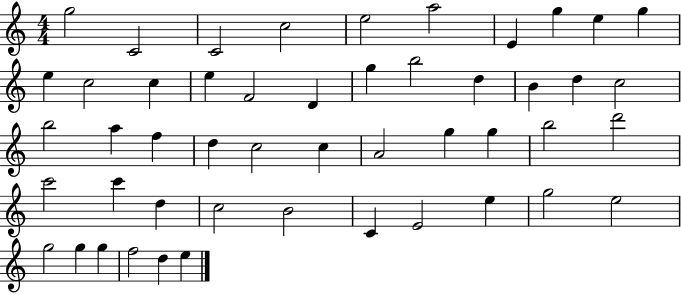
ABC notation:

X:1
T:
M:4/4
L:1/8
K:C
g4 C4 | C4 c4 | e4 a4 | E2 g2 e2 g2 |
e2 c4 c2 | e2 F4 D2 | g2 b4 d2 | B2 d2 c4 |
b4 a2 f2 | d2 c4 c2 | A4 g2 g2 | b4 d'4 |
c'4 c'2 d2 | c4 B4 | C2 E4 e2 | g4 e4 |
g4 g2 g2 | f4 d2 e2 |]